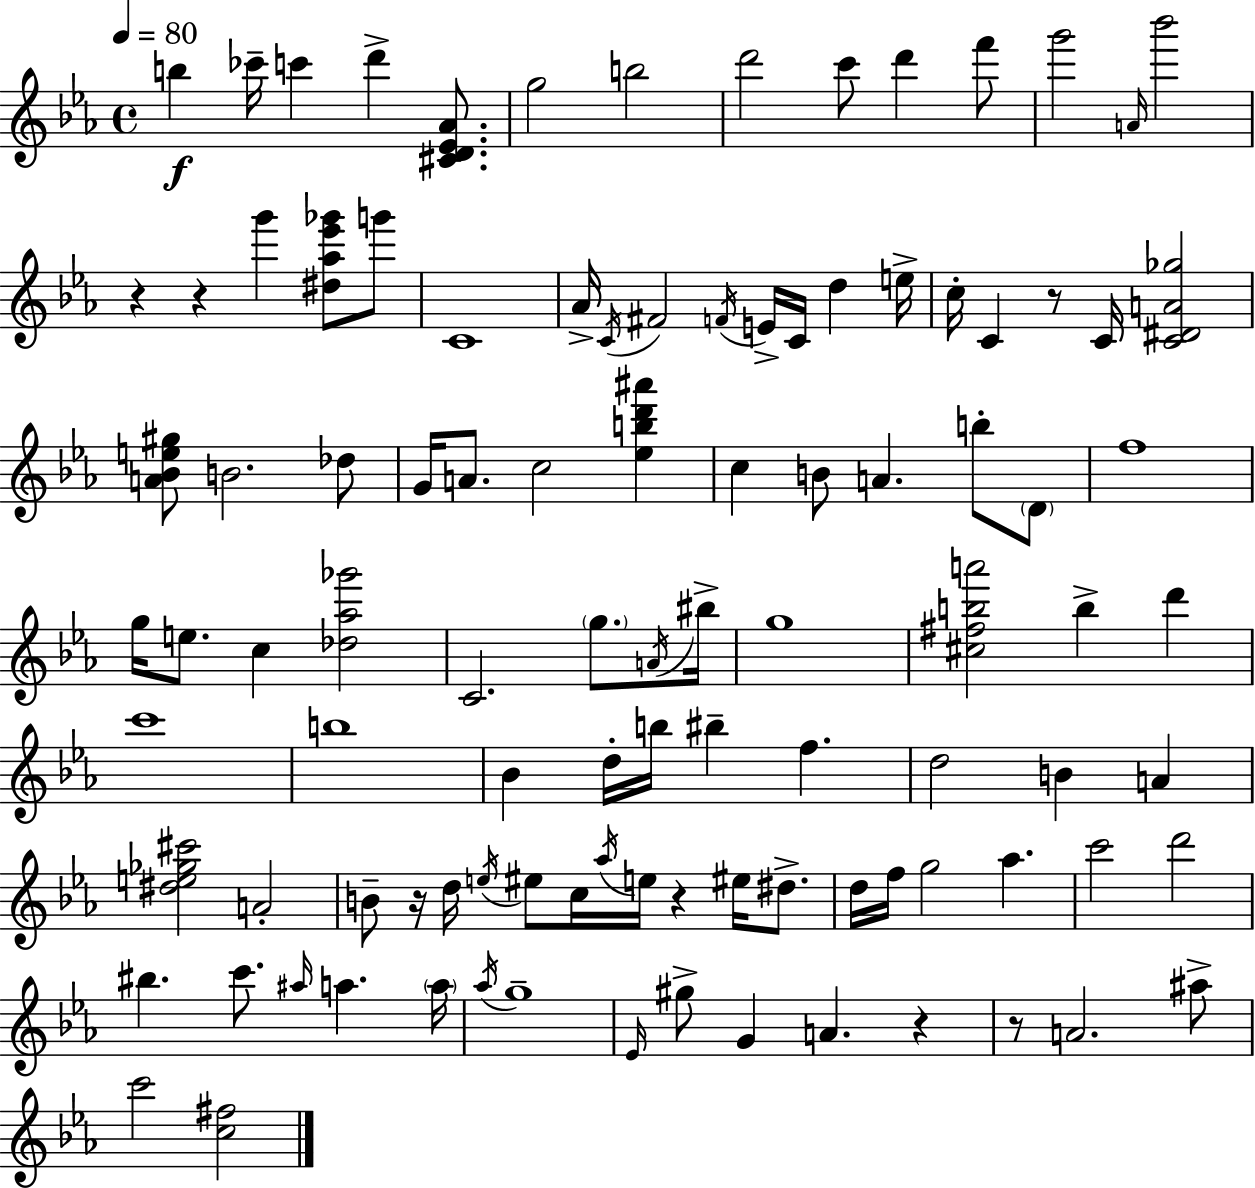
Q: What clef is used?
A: treble